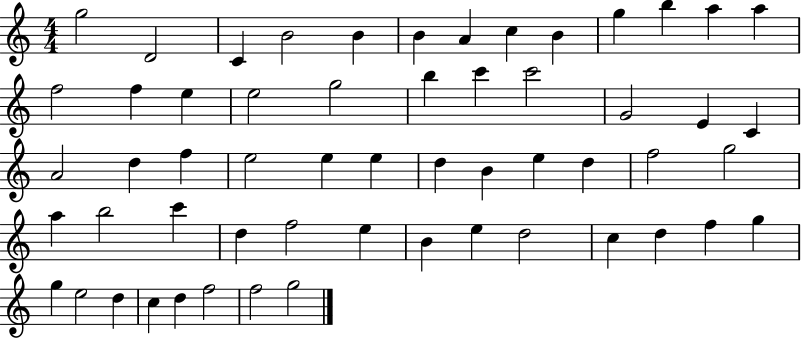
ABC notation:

X:1
T:
M:4/4
L:1/8
K:C
g4 D4 | C2 B4 B2 | B2 A2 c2 B2 | g2 b2 a2 a2 |
f4 f2 e2 | e4 g4 | b2 c'2 c'4 | G4 E2 C2 |
A4 d2 f2 | e4 e2 e2 | d2 B2 e2 d2 | f4 g4 |
a2 b4 c'2 | d2 f4 e2 | B2 e2 d4 | c2 d2 f2 g2 |
g2 e4 d2 | c2 d2 f4 | f4 g4 |]